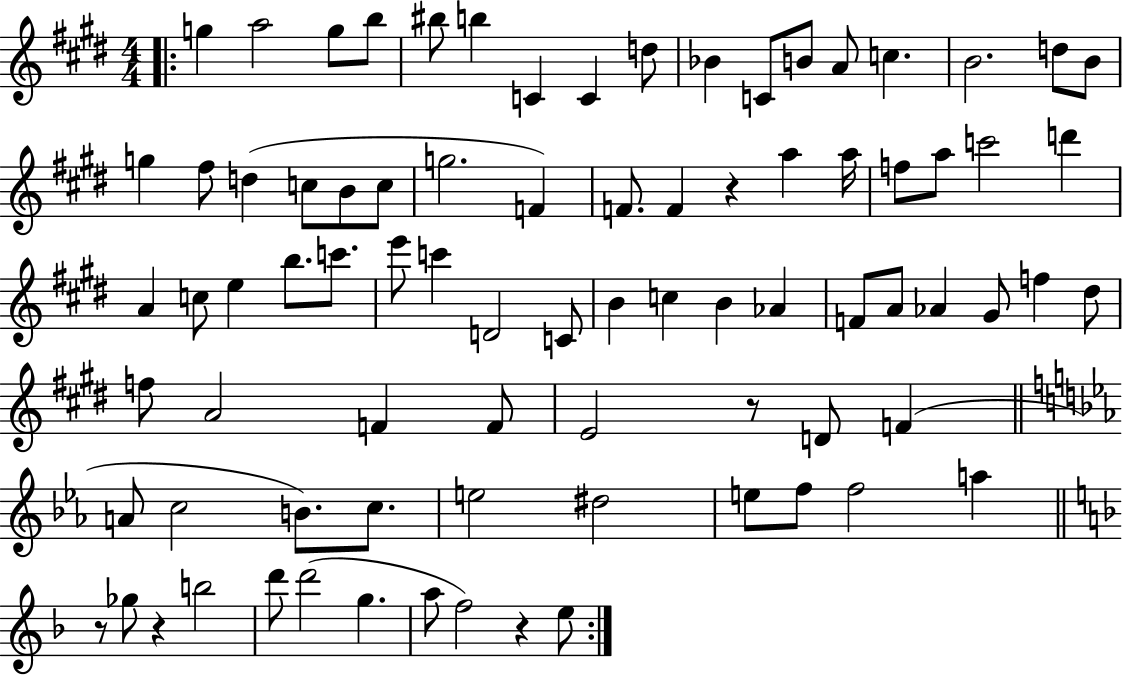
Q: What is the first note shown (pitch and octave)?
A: G5